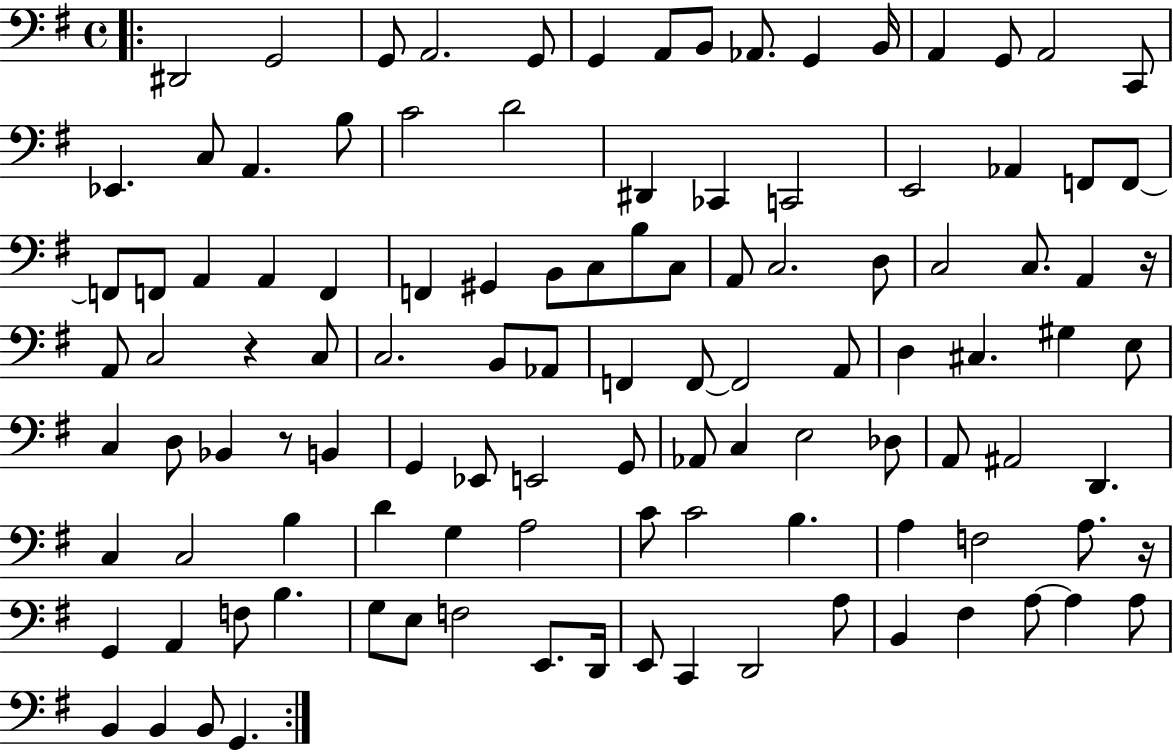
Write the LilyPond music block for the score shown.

{
  \clef bass
  \time 4/4
  \defaultTimeSignature
  \key g \major
  \repeat volta 2 { \bar ".|:" dis,2 g,2 | g,8 a,2. g,8 | g,4 a,8 b,8 aes,8. g,4 b,16 | a,4 g,8 a,2 c,8 | \break ees,4. c8 a,4. b8 | c'2 d'2 | dis,4 ces,4 c,2 | e,2 aes,4 f,8 f,8~ | \break f,8 f,8 a,4 a,4 f,4 | f,4 gis,4 b,8 c8 b8 c8 | a,8 c2. d8 | c2 c8. a,4 r16 | \break a,8 c2 r4 c8 | c2. b,8 aes,8 | f,4 f,8~ f,2 a,8 | d4 cis4. gis4 e8 | \break c4 d8 bes,4 r8 b,4 | g,4 ees,8 e,2 g,8 | aes,8 c4 e2 des8 | a,8 ais,2 d,4. | \break c4 c2 b4 | d'4 g4 a2 | c'8 c'2 b4. | a4 f2 a8. r16 | \break g,4 a,4 f8 b4. | g8 e8 f2 e,8. d,16 | e,8 c,4 d,2 a8 | b,4 fis4 a8~ a4 a8 | \break b,4 b,4 b,8 g,4. | }
}